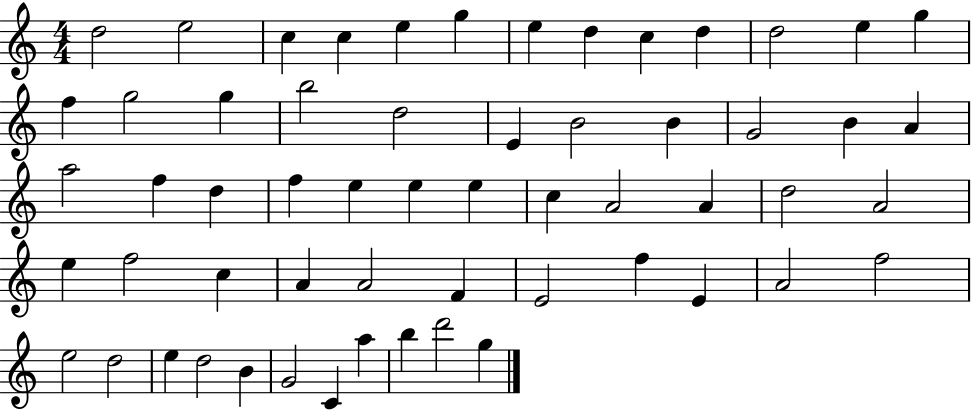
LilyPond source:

{
  \clef treble
  \numericTimeSignature
  \time 4/4
  \key c \major
  d''2 e''2 | c''4 c''4 e''4 g''4 | e''4 d''4 c''4 d''4 | d''2 e''4 g''4 | \break f''4 g''2 g''4 | b''2 d''2 | e'4 b'2 b'4 | g'2 b'4 a'4 | \break a''2 f''4 d''4 | f''4 e''4 e''4 e''4 | c''4 a'2 a'4 | d''2 a'2 | \break e''4 f''2 c''4 | a'4 a'2 f'4 | e'2 f''4 e'4 | a'2 f''2 | \break e''2 d''2 | e''4 d''2 b'4 | g'2 c'4 a''4 | b''4 d'''2 g''4 | \break \bar "|."
}